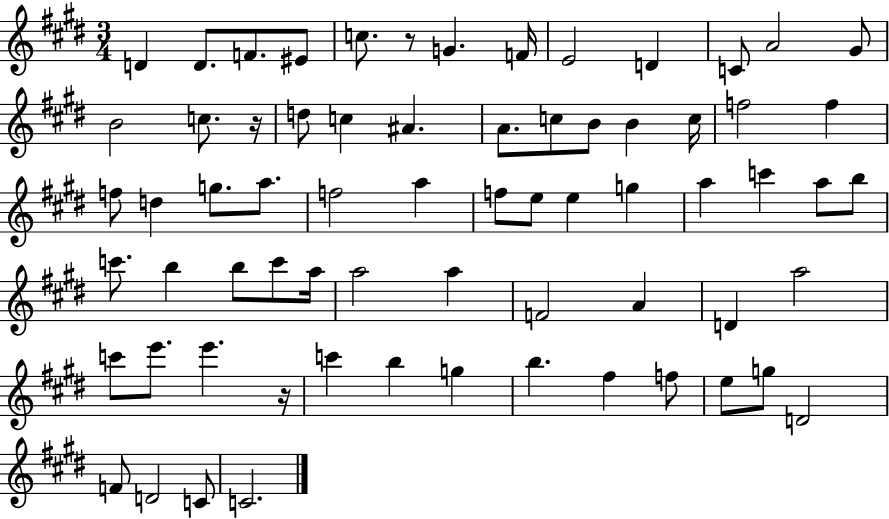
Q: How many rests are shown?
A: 3